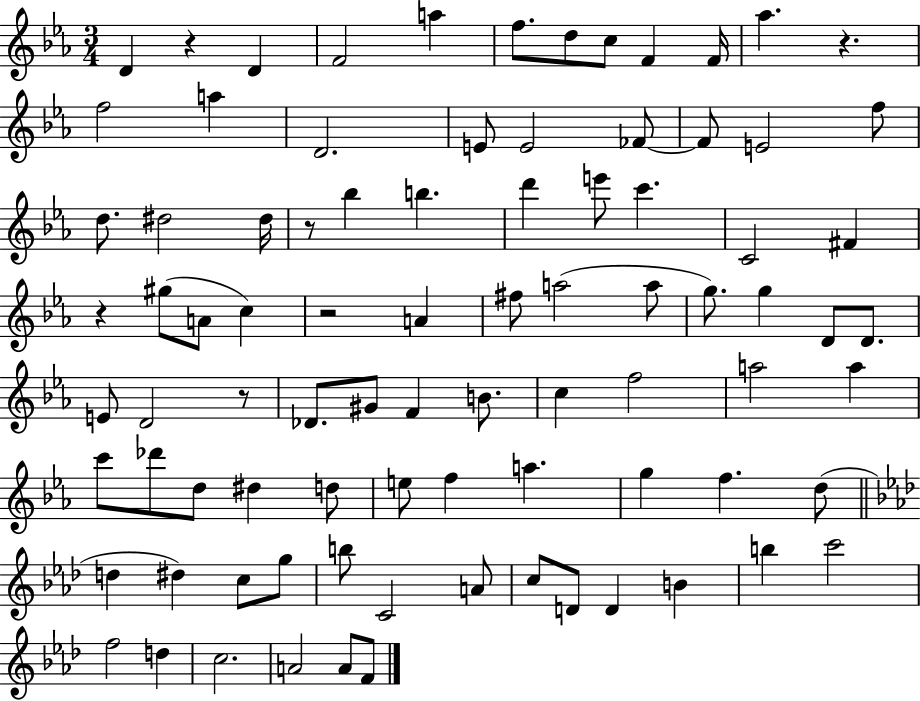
D4/q R/q D4/q F4/h A5/q F5/e. D5/e C5/e F4/q F4/s Ab5/q. R/q. F5/h A5/q D4/h. E4/e E4/h Fb4/e Fb4/e E4/h F5/e D5/e. D#5/h D#5/s R/e Bb5/q B5/q. D6/q E6/e C6/q. C4/h F#4/q R/q G#5/e A4/e C5/q R/h A4/q F#5/e A5/h A5/e G5/e. G5/q D4/e D4/e. E4/e D4/h R/e Db4/e. G#4/e F4/q B4/e. C5/q F5/h A5/h A5/q C6/e Db6/e D5/e D#5/q D5/e E5/e F5/q A5/q. G5/q F5/q. D5/e D5/q D#5/q C5/e G5/e B5/e C4/h A4/e C5/e D4/e D4/q B4/q B5/q C6/h F5/h D5/q C5/h. A4/h A4/e F4/e